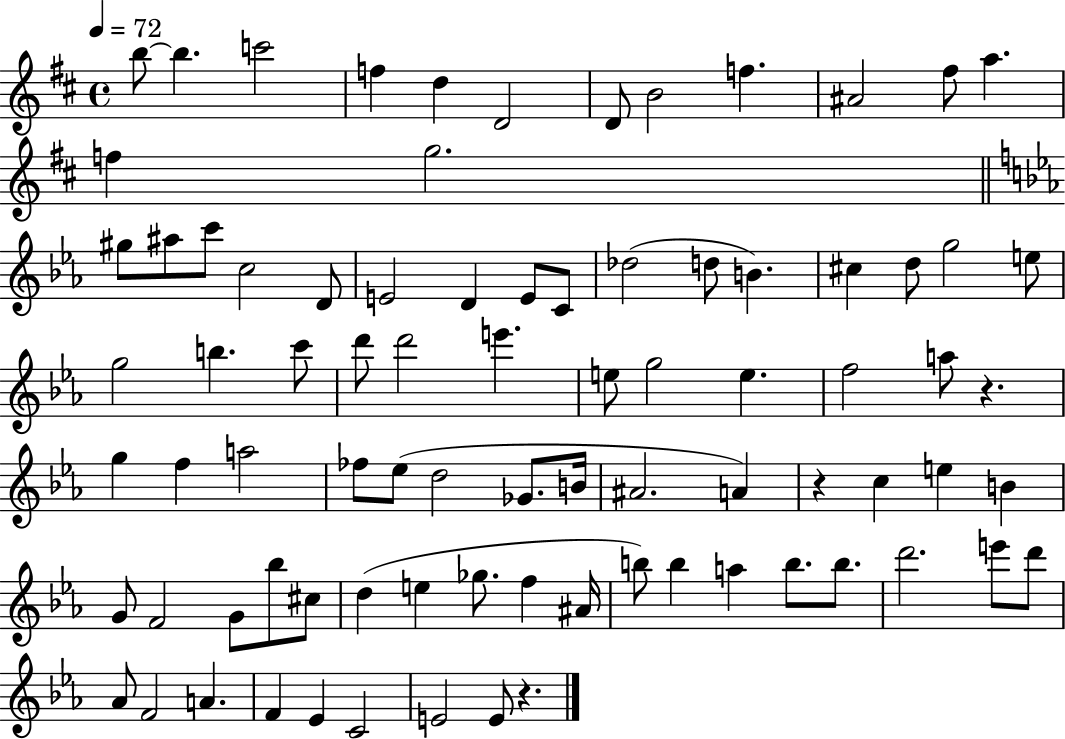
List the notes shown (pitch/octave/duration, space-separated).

B5/e B5/q. C6/h F5/q D5/q D4/h D4/e B4/h F5/q. A#4/h F#5/e A5/q. F5/q G5/h. G#5/e A#5/e C6/e C5/h D4/e E4/h D4/q E4/e C4/e Db5/h D5/e B4/q. C#5/q D5/e G5/h E5/e G5/h B5/q. C6/e D6/e D6/h E6/q. E5/e G5/h E5/q. F5/h A5/e R/q. G5/q F5/q A5/h Fb5/e Eb5/e D5/h Gb4/e. B4/s A#4/h. A4/q R/q C5/q E5/q B4/q G4/e F4/h G4/e Bb5/e C#5/e D5/q E5/q Gb5/e. F5/q A#4/s B5/e B5/q A5/q B5/e. B5/e. D6/h. E6/e D6/e Ab4/e F4/h A4/q. F4/q Eb4/q C4/h E4/h E4/e R/q.